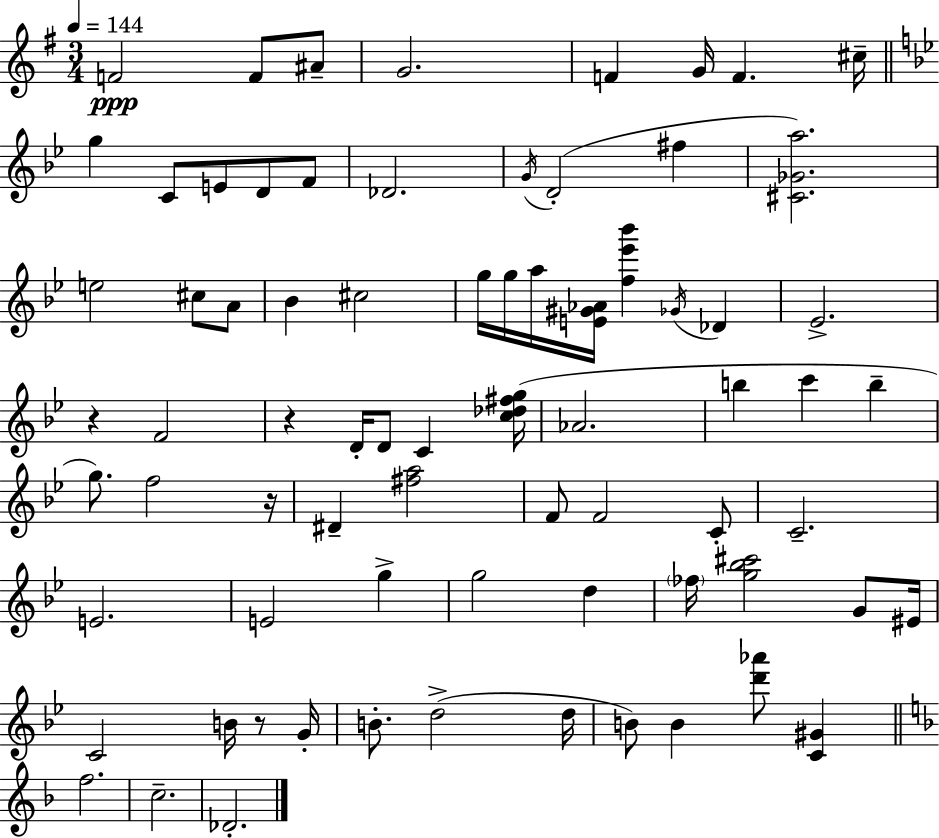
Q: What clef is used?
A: treble